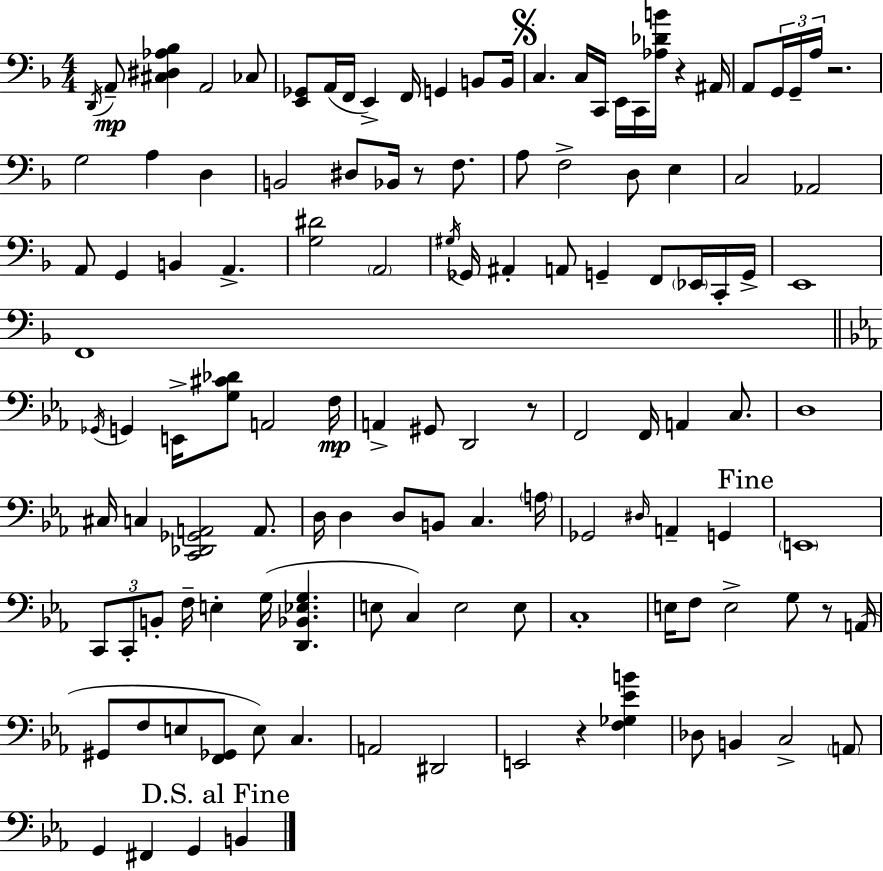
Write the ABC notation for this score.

X:1
T:
M:4/4
L:1/8
K:Dm clef=bass
{/D,,/2} !mp!!tenuto!A,, [^C,^D,_A,B,]2 =A,,4 _C, | [E,,_G,,] (A,,/2 F,,/2 !accent!E,,2) F,,/2 =G,,2 =B,, =B,,/2 !segno!| C,3 C,/2 C,,/2 E,,/2 C,,/2 [_A,_D=B]/2 z2 ^A,,/2 | A,, (3G,,/2 !tenuto!G,,/2 A,/2 z6 |
G,4 A,2 D,2 | =B,,4 ^D, _B,,/2 z F,3/2 | A, !accent!F,4 D, E,2 | C,4 _A,,4 |
A,, G,,2 =B,,2 !accent!A,,3 | [G,^D]4 A,,4 | {/^G,/2} _G,,/2 .^A,,2 =A,, !tenuto!=G,,2 F,, _E,,/2 .C,,/2 !accent!=G,,/2 | E,,8 |
F,,8 ||
K:Eb clef=bass
{/_G,,/2} =G,,2 !accent!=E,,/2 [=G,^C_D] =A,,4 !mp!F,/2 | !accent!=A,,2 ^G,, D,,4 z | F,,4 F,,/2 =A,,2 C,3/2 | D,8 |
^C,/2 =C,2 [=C,,_D,,_G,,=A,,]4 =A,,3/2 | D,/2 D,2 D, =B,, C,3 =A,/2 | _G,,4 {^D,/2} !tenuto!=A,,2 =G,,2 "^Fine"| =E,,8 |
(3C,, .C,, .=B,, !tenuto!F,/2 .=E,2 (G,/2 [D,,_B,,_E,G,]3 | =E, C,2) =E,4 =E, | .C,8 | =E,/2 F, !accent!=E,4 G, z (=A,,/2 |
^G,, F, =E, [F,,_G,,] =E,) C,3 | =A,,4 ^D,,4 | =E,,4 z2 [F,_G,_E=B]2 | _D, =B,,2 !accent!C,4 =A,, |
G,,2 ^F,,2 G,,2 =B,,2 "^D.S. al Fine"|]